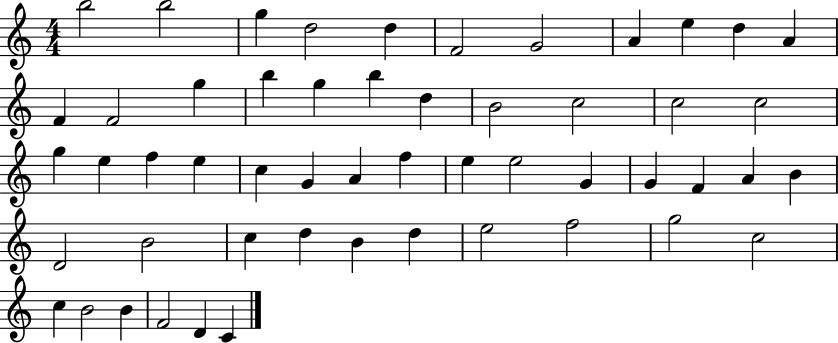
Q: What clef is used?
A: treble